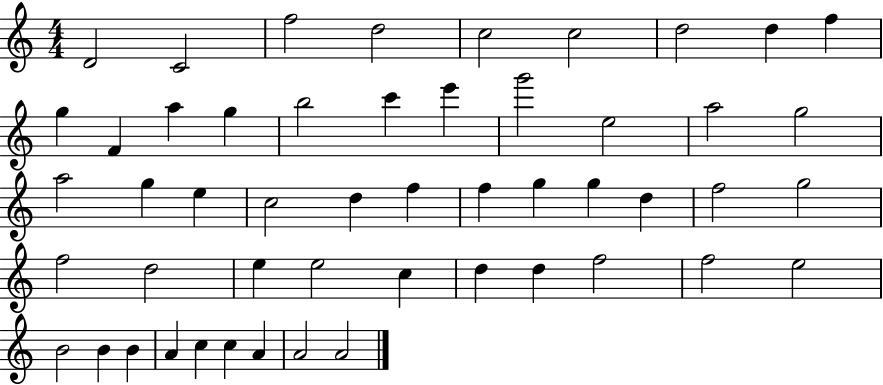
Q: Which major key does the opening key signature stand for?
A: C major